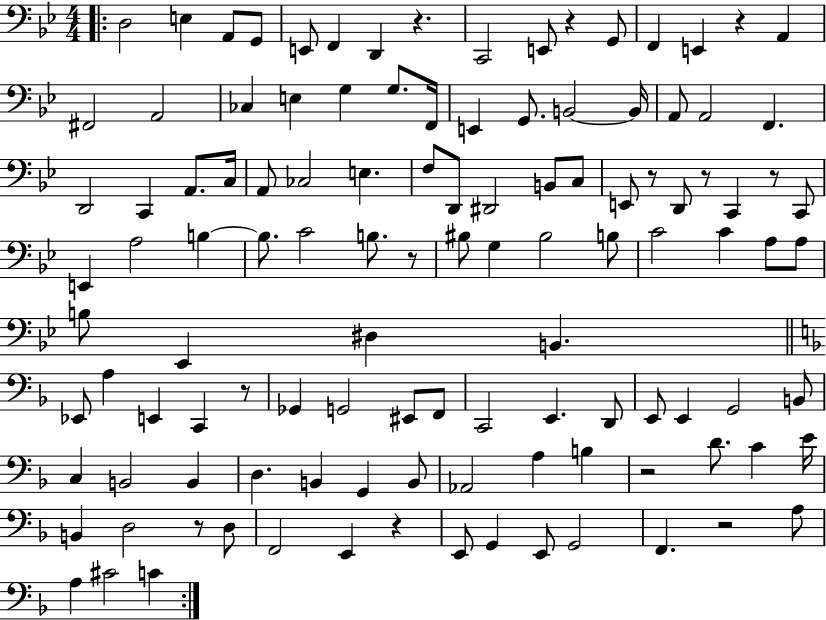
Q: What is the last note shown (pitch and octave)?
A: C4